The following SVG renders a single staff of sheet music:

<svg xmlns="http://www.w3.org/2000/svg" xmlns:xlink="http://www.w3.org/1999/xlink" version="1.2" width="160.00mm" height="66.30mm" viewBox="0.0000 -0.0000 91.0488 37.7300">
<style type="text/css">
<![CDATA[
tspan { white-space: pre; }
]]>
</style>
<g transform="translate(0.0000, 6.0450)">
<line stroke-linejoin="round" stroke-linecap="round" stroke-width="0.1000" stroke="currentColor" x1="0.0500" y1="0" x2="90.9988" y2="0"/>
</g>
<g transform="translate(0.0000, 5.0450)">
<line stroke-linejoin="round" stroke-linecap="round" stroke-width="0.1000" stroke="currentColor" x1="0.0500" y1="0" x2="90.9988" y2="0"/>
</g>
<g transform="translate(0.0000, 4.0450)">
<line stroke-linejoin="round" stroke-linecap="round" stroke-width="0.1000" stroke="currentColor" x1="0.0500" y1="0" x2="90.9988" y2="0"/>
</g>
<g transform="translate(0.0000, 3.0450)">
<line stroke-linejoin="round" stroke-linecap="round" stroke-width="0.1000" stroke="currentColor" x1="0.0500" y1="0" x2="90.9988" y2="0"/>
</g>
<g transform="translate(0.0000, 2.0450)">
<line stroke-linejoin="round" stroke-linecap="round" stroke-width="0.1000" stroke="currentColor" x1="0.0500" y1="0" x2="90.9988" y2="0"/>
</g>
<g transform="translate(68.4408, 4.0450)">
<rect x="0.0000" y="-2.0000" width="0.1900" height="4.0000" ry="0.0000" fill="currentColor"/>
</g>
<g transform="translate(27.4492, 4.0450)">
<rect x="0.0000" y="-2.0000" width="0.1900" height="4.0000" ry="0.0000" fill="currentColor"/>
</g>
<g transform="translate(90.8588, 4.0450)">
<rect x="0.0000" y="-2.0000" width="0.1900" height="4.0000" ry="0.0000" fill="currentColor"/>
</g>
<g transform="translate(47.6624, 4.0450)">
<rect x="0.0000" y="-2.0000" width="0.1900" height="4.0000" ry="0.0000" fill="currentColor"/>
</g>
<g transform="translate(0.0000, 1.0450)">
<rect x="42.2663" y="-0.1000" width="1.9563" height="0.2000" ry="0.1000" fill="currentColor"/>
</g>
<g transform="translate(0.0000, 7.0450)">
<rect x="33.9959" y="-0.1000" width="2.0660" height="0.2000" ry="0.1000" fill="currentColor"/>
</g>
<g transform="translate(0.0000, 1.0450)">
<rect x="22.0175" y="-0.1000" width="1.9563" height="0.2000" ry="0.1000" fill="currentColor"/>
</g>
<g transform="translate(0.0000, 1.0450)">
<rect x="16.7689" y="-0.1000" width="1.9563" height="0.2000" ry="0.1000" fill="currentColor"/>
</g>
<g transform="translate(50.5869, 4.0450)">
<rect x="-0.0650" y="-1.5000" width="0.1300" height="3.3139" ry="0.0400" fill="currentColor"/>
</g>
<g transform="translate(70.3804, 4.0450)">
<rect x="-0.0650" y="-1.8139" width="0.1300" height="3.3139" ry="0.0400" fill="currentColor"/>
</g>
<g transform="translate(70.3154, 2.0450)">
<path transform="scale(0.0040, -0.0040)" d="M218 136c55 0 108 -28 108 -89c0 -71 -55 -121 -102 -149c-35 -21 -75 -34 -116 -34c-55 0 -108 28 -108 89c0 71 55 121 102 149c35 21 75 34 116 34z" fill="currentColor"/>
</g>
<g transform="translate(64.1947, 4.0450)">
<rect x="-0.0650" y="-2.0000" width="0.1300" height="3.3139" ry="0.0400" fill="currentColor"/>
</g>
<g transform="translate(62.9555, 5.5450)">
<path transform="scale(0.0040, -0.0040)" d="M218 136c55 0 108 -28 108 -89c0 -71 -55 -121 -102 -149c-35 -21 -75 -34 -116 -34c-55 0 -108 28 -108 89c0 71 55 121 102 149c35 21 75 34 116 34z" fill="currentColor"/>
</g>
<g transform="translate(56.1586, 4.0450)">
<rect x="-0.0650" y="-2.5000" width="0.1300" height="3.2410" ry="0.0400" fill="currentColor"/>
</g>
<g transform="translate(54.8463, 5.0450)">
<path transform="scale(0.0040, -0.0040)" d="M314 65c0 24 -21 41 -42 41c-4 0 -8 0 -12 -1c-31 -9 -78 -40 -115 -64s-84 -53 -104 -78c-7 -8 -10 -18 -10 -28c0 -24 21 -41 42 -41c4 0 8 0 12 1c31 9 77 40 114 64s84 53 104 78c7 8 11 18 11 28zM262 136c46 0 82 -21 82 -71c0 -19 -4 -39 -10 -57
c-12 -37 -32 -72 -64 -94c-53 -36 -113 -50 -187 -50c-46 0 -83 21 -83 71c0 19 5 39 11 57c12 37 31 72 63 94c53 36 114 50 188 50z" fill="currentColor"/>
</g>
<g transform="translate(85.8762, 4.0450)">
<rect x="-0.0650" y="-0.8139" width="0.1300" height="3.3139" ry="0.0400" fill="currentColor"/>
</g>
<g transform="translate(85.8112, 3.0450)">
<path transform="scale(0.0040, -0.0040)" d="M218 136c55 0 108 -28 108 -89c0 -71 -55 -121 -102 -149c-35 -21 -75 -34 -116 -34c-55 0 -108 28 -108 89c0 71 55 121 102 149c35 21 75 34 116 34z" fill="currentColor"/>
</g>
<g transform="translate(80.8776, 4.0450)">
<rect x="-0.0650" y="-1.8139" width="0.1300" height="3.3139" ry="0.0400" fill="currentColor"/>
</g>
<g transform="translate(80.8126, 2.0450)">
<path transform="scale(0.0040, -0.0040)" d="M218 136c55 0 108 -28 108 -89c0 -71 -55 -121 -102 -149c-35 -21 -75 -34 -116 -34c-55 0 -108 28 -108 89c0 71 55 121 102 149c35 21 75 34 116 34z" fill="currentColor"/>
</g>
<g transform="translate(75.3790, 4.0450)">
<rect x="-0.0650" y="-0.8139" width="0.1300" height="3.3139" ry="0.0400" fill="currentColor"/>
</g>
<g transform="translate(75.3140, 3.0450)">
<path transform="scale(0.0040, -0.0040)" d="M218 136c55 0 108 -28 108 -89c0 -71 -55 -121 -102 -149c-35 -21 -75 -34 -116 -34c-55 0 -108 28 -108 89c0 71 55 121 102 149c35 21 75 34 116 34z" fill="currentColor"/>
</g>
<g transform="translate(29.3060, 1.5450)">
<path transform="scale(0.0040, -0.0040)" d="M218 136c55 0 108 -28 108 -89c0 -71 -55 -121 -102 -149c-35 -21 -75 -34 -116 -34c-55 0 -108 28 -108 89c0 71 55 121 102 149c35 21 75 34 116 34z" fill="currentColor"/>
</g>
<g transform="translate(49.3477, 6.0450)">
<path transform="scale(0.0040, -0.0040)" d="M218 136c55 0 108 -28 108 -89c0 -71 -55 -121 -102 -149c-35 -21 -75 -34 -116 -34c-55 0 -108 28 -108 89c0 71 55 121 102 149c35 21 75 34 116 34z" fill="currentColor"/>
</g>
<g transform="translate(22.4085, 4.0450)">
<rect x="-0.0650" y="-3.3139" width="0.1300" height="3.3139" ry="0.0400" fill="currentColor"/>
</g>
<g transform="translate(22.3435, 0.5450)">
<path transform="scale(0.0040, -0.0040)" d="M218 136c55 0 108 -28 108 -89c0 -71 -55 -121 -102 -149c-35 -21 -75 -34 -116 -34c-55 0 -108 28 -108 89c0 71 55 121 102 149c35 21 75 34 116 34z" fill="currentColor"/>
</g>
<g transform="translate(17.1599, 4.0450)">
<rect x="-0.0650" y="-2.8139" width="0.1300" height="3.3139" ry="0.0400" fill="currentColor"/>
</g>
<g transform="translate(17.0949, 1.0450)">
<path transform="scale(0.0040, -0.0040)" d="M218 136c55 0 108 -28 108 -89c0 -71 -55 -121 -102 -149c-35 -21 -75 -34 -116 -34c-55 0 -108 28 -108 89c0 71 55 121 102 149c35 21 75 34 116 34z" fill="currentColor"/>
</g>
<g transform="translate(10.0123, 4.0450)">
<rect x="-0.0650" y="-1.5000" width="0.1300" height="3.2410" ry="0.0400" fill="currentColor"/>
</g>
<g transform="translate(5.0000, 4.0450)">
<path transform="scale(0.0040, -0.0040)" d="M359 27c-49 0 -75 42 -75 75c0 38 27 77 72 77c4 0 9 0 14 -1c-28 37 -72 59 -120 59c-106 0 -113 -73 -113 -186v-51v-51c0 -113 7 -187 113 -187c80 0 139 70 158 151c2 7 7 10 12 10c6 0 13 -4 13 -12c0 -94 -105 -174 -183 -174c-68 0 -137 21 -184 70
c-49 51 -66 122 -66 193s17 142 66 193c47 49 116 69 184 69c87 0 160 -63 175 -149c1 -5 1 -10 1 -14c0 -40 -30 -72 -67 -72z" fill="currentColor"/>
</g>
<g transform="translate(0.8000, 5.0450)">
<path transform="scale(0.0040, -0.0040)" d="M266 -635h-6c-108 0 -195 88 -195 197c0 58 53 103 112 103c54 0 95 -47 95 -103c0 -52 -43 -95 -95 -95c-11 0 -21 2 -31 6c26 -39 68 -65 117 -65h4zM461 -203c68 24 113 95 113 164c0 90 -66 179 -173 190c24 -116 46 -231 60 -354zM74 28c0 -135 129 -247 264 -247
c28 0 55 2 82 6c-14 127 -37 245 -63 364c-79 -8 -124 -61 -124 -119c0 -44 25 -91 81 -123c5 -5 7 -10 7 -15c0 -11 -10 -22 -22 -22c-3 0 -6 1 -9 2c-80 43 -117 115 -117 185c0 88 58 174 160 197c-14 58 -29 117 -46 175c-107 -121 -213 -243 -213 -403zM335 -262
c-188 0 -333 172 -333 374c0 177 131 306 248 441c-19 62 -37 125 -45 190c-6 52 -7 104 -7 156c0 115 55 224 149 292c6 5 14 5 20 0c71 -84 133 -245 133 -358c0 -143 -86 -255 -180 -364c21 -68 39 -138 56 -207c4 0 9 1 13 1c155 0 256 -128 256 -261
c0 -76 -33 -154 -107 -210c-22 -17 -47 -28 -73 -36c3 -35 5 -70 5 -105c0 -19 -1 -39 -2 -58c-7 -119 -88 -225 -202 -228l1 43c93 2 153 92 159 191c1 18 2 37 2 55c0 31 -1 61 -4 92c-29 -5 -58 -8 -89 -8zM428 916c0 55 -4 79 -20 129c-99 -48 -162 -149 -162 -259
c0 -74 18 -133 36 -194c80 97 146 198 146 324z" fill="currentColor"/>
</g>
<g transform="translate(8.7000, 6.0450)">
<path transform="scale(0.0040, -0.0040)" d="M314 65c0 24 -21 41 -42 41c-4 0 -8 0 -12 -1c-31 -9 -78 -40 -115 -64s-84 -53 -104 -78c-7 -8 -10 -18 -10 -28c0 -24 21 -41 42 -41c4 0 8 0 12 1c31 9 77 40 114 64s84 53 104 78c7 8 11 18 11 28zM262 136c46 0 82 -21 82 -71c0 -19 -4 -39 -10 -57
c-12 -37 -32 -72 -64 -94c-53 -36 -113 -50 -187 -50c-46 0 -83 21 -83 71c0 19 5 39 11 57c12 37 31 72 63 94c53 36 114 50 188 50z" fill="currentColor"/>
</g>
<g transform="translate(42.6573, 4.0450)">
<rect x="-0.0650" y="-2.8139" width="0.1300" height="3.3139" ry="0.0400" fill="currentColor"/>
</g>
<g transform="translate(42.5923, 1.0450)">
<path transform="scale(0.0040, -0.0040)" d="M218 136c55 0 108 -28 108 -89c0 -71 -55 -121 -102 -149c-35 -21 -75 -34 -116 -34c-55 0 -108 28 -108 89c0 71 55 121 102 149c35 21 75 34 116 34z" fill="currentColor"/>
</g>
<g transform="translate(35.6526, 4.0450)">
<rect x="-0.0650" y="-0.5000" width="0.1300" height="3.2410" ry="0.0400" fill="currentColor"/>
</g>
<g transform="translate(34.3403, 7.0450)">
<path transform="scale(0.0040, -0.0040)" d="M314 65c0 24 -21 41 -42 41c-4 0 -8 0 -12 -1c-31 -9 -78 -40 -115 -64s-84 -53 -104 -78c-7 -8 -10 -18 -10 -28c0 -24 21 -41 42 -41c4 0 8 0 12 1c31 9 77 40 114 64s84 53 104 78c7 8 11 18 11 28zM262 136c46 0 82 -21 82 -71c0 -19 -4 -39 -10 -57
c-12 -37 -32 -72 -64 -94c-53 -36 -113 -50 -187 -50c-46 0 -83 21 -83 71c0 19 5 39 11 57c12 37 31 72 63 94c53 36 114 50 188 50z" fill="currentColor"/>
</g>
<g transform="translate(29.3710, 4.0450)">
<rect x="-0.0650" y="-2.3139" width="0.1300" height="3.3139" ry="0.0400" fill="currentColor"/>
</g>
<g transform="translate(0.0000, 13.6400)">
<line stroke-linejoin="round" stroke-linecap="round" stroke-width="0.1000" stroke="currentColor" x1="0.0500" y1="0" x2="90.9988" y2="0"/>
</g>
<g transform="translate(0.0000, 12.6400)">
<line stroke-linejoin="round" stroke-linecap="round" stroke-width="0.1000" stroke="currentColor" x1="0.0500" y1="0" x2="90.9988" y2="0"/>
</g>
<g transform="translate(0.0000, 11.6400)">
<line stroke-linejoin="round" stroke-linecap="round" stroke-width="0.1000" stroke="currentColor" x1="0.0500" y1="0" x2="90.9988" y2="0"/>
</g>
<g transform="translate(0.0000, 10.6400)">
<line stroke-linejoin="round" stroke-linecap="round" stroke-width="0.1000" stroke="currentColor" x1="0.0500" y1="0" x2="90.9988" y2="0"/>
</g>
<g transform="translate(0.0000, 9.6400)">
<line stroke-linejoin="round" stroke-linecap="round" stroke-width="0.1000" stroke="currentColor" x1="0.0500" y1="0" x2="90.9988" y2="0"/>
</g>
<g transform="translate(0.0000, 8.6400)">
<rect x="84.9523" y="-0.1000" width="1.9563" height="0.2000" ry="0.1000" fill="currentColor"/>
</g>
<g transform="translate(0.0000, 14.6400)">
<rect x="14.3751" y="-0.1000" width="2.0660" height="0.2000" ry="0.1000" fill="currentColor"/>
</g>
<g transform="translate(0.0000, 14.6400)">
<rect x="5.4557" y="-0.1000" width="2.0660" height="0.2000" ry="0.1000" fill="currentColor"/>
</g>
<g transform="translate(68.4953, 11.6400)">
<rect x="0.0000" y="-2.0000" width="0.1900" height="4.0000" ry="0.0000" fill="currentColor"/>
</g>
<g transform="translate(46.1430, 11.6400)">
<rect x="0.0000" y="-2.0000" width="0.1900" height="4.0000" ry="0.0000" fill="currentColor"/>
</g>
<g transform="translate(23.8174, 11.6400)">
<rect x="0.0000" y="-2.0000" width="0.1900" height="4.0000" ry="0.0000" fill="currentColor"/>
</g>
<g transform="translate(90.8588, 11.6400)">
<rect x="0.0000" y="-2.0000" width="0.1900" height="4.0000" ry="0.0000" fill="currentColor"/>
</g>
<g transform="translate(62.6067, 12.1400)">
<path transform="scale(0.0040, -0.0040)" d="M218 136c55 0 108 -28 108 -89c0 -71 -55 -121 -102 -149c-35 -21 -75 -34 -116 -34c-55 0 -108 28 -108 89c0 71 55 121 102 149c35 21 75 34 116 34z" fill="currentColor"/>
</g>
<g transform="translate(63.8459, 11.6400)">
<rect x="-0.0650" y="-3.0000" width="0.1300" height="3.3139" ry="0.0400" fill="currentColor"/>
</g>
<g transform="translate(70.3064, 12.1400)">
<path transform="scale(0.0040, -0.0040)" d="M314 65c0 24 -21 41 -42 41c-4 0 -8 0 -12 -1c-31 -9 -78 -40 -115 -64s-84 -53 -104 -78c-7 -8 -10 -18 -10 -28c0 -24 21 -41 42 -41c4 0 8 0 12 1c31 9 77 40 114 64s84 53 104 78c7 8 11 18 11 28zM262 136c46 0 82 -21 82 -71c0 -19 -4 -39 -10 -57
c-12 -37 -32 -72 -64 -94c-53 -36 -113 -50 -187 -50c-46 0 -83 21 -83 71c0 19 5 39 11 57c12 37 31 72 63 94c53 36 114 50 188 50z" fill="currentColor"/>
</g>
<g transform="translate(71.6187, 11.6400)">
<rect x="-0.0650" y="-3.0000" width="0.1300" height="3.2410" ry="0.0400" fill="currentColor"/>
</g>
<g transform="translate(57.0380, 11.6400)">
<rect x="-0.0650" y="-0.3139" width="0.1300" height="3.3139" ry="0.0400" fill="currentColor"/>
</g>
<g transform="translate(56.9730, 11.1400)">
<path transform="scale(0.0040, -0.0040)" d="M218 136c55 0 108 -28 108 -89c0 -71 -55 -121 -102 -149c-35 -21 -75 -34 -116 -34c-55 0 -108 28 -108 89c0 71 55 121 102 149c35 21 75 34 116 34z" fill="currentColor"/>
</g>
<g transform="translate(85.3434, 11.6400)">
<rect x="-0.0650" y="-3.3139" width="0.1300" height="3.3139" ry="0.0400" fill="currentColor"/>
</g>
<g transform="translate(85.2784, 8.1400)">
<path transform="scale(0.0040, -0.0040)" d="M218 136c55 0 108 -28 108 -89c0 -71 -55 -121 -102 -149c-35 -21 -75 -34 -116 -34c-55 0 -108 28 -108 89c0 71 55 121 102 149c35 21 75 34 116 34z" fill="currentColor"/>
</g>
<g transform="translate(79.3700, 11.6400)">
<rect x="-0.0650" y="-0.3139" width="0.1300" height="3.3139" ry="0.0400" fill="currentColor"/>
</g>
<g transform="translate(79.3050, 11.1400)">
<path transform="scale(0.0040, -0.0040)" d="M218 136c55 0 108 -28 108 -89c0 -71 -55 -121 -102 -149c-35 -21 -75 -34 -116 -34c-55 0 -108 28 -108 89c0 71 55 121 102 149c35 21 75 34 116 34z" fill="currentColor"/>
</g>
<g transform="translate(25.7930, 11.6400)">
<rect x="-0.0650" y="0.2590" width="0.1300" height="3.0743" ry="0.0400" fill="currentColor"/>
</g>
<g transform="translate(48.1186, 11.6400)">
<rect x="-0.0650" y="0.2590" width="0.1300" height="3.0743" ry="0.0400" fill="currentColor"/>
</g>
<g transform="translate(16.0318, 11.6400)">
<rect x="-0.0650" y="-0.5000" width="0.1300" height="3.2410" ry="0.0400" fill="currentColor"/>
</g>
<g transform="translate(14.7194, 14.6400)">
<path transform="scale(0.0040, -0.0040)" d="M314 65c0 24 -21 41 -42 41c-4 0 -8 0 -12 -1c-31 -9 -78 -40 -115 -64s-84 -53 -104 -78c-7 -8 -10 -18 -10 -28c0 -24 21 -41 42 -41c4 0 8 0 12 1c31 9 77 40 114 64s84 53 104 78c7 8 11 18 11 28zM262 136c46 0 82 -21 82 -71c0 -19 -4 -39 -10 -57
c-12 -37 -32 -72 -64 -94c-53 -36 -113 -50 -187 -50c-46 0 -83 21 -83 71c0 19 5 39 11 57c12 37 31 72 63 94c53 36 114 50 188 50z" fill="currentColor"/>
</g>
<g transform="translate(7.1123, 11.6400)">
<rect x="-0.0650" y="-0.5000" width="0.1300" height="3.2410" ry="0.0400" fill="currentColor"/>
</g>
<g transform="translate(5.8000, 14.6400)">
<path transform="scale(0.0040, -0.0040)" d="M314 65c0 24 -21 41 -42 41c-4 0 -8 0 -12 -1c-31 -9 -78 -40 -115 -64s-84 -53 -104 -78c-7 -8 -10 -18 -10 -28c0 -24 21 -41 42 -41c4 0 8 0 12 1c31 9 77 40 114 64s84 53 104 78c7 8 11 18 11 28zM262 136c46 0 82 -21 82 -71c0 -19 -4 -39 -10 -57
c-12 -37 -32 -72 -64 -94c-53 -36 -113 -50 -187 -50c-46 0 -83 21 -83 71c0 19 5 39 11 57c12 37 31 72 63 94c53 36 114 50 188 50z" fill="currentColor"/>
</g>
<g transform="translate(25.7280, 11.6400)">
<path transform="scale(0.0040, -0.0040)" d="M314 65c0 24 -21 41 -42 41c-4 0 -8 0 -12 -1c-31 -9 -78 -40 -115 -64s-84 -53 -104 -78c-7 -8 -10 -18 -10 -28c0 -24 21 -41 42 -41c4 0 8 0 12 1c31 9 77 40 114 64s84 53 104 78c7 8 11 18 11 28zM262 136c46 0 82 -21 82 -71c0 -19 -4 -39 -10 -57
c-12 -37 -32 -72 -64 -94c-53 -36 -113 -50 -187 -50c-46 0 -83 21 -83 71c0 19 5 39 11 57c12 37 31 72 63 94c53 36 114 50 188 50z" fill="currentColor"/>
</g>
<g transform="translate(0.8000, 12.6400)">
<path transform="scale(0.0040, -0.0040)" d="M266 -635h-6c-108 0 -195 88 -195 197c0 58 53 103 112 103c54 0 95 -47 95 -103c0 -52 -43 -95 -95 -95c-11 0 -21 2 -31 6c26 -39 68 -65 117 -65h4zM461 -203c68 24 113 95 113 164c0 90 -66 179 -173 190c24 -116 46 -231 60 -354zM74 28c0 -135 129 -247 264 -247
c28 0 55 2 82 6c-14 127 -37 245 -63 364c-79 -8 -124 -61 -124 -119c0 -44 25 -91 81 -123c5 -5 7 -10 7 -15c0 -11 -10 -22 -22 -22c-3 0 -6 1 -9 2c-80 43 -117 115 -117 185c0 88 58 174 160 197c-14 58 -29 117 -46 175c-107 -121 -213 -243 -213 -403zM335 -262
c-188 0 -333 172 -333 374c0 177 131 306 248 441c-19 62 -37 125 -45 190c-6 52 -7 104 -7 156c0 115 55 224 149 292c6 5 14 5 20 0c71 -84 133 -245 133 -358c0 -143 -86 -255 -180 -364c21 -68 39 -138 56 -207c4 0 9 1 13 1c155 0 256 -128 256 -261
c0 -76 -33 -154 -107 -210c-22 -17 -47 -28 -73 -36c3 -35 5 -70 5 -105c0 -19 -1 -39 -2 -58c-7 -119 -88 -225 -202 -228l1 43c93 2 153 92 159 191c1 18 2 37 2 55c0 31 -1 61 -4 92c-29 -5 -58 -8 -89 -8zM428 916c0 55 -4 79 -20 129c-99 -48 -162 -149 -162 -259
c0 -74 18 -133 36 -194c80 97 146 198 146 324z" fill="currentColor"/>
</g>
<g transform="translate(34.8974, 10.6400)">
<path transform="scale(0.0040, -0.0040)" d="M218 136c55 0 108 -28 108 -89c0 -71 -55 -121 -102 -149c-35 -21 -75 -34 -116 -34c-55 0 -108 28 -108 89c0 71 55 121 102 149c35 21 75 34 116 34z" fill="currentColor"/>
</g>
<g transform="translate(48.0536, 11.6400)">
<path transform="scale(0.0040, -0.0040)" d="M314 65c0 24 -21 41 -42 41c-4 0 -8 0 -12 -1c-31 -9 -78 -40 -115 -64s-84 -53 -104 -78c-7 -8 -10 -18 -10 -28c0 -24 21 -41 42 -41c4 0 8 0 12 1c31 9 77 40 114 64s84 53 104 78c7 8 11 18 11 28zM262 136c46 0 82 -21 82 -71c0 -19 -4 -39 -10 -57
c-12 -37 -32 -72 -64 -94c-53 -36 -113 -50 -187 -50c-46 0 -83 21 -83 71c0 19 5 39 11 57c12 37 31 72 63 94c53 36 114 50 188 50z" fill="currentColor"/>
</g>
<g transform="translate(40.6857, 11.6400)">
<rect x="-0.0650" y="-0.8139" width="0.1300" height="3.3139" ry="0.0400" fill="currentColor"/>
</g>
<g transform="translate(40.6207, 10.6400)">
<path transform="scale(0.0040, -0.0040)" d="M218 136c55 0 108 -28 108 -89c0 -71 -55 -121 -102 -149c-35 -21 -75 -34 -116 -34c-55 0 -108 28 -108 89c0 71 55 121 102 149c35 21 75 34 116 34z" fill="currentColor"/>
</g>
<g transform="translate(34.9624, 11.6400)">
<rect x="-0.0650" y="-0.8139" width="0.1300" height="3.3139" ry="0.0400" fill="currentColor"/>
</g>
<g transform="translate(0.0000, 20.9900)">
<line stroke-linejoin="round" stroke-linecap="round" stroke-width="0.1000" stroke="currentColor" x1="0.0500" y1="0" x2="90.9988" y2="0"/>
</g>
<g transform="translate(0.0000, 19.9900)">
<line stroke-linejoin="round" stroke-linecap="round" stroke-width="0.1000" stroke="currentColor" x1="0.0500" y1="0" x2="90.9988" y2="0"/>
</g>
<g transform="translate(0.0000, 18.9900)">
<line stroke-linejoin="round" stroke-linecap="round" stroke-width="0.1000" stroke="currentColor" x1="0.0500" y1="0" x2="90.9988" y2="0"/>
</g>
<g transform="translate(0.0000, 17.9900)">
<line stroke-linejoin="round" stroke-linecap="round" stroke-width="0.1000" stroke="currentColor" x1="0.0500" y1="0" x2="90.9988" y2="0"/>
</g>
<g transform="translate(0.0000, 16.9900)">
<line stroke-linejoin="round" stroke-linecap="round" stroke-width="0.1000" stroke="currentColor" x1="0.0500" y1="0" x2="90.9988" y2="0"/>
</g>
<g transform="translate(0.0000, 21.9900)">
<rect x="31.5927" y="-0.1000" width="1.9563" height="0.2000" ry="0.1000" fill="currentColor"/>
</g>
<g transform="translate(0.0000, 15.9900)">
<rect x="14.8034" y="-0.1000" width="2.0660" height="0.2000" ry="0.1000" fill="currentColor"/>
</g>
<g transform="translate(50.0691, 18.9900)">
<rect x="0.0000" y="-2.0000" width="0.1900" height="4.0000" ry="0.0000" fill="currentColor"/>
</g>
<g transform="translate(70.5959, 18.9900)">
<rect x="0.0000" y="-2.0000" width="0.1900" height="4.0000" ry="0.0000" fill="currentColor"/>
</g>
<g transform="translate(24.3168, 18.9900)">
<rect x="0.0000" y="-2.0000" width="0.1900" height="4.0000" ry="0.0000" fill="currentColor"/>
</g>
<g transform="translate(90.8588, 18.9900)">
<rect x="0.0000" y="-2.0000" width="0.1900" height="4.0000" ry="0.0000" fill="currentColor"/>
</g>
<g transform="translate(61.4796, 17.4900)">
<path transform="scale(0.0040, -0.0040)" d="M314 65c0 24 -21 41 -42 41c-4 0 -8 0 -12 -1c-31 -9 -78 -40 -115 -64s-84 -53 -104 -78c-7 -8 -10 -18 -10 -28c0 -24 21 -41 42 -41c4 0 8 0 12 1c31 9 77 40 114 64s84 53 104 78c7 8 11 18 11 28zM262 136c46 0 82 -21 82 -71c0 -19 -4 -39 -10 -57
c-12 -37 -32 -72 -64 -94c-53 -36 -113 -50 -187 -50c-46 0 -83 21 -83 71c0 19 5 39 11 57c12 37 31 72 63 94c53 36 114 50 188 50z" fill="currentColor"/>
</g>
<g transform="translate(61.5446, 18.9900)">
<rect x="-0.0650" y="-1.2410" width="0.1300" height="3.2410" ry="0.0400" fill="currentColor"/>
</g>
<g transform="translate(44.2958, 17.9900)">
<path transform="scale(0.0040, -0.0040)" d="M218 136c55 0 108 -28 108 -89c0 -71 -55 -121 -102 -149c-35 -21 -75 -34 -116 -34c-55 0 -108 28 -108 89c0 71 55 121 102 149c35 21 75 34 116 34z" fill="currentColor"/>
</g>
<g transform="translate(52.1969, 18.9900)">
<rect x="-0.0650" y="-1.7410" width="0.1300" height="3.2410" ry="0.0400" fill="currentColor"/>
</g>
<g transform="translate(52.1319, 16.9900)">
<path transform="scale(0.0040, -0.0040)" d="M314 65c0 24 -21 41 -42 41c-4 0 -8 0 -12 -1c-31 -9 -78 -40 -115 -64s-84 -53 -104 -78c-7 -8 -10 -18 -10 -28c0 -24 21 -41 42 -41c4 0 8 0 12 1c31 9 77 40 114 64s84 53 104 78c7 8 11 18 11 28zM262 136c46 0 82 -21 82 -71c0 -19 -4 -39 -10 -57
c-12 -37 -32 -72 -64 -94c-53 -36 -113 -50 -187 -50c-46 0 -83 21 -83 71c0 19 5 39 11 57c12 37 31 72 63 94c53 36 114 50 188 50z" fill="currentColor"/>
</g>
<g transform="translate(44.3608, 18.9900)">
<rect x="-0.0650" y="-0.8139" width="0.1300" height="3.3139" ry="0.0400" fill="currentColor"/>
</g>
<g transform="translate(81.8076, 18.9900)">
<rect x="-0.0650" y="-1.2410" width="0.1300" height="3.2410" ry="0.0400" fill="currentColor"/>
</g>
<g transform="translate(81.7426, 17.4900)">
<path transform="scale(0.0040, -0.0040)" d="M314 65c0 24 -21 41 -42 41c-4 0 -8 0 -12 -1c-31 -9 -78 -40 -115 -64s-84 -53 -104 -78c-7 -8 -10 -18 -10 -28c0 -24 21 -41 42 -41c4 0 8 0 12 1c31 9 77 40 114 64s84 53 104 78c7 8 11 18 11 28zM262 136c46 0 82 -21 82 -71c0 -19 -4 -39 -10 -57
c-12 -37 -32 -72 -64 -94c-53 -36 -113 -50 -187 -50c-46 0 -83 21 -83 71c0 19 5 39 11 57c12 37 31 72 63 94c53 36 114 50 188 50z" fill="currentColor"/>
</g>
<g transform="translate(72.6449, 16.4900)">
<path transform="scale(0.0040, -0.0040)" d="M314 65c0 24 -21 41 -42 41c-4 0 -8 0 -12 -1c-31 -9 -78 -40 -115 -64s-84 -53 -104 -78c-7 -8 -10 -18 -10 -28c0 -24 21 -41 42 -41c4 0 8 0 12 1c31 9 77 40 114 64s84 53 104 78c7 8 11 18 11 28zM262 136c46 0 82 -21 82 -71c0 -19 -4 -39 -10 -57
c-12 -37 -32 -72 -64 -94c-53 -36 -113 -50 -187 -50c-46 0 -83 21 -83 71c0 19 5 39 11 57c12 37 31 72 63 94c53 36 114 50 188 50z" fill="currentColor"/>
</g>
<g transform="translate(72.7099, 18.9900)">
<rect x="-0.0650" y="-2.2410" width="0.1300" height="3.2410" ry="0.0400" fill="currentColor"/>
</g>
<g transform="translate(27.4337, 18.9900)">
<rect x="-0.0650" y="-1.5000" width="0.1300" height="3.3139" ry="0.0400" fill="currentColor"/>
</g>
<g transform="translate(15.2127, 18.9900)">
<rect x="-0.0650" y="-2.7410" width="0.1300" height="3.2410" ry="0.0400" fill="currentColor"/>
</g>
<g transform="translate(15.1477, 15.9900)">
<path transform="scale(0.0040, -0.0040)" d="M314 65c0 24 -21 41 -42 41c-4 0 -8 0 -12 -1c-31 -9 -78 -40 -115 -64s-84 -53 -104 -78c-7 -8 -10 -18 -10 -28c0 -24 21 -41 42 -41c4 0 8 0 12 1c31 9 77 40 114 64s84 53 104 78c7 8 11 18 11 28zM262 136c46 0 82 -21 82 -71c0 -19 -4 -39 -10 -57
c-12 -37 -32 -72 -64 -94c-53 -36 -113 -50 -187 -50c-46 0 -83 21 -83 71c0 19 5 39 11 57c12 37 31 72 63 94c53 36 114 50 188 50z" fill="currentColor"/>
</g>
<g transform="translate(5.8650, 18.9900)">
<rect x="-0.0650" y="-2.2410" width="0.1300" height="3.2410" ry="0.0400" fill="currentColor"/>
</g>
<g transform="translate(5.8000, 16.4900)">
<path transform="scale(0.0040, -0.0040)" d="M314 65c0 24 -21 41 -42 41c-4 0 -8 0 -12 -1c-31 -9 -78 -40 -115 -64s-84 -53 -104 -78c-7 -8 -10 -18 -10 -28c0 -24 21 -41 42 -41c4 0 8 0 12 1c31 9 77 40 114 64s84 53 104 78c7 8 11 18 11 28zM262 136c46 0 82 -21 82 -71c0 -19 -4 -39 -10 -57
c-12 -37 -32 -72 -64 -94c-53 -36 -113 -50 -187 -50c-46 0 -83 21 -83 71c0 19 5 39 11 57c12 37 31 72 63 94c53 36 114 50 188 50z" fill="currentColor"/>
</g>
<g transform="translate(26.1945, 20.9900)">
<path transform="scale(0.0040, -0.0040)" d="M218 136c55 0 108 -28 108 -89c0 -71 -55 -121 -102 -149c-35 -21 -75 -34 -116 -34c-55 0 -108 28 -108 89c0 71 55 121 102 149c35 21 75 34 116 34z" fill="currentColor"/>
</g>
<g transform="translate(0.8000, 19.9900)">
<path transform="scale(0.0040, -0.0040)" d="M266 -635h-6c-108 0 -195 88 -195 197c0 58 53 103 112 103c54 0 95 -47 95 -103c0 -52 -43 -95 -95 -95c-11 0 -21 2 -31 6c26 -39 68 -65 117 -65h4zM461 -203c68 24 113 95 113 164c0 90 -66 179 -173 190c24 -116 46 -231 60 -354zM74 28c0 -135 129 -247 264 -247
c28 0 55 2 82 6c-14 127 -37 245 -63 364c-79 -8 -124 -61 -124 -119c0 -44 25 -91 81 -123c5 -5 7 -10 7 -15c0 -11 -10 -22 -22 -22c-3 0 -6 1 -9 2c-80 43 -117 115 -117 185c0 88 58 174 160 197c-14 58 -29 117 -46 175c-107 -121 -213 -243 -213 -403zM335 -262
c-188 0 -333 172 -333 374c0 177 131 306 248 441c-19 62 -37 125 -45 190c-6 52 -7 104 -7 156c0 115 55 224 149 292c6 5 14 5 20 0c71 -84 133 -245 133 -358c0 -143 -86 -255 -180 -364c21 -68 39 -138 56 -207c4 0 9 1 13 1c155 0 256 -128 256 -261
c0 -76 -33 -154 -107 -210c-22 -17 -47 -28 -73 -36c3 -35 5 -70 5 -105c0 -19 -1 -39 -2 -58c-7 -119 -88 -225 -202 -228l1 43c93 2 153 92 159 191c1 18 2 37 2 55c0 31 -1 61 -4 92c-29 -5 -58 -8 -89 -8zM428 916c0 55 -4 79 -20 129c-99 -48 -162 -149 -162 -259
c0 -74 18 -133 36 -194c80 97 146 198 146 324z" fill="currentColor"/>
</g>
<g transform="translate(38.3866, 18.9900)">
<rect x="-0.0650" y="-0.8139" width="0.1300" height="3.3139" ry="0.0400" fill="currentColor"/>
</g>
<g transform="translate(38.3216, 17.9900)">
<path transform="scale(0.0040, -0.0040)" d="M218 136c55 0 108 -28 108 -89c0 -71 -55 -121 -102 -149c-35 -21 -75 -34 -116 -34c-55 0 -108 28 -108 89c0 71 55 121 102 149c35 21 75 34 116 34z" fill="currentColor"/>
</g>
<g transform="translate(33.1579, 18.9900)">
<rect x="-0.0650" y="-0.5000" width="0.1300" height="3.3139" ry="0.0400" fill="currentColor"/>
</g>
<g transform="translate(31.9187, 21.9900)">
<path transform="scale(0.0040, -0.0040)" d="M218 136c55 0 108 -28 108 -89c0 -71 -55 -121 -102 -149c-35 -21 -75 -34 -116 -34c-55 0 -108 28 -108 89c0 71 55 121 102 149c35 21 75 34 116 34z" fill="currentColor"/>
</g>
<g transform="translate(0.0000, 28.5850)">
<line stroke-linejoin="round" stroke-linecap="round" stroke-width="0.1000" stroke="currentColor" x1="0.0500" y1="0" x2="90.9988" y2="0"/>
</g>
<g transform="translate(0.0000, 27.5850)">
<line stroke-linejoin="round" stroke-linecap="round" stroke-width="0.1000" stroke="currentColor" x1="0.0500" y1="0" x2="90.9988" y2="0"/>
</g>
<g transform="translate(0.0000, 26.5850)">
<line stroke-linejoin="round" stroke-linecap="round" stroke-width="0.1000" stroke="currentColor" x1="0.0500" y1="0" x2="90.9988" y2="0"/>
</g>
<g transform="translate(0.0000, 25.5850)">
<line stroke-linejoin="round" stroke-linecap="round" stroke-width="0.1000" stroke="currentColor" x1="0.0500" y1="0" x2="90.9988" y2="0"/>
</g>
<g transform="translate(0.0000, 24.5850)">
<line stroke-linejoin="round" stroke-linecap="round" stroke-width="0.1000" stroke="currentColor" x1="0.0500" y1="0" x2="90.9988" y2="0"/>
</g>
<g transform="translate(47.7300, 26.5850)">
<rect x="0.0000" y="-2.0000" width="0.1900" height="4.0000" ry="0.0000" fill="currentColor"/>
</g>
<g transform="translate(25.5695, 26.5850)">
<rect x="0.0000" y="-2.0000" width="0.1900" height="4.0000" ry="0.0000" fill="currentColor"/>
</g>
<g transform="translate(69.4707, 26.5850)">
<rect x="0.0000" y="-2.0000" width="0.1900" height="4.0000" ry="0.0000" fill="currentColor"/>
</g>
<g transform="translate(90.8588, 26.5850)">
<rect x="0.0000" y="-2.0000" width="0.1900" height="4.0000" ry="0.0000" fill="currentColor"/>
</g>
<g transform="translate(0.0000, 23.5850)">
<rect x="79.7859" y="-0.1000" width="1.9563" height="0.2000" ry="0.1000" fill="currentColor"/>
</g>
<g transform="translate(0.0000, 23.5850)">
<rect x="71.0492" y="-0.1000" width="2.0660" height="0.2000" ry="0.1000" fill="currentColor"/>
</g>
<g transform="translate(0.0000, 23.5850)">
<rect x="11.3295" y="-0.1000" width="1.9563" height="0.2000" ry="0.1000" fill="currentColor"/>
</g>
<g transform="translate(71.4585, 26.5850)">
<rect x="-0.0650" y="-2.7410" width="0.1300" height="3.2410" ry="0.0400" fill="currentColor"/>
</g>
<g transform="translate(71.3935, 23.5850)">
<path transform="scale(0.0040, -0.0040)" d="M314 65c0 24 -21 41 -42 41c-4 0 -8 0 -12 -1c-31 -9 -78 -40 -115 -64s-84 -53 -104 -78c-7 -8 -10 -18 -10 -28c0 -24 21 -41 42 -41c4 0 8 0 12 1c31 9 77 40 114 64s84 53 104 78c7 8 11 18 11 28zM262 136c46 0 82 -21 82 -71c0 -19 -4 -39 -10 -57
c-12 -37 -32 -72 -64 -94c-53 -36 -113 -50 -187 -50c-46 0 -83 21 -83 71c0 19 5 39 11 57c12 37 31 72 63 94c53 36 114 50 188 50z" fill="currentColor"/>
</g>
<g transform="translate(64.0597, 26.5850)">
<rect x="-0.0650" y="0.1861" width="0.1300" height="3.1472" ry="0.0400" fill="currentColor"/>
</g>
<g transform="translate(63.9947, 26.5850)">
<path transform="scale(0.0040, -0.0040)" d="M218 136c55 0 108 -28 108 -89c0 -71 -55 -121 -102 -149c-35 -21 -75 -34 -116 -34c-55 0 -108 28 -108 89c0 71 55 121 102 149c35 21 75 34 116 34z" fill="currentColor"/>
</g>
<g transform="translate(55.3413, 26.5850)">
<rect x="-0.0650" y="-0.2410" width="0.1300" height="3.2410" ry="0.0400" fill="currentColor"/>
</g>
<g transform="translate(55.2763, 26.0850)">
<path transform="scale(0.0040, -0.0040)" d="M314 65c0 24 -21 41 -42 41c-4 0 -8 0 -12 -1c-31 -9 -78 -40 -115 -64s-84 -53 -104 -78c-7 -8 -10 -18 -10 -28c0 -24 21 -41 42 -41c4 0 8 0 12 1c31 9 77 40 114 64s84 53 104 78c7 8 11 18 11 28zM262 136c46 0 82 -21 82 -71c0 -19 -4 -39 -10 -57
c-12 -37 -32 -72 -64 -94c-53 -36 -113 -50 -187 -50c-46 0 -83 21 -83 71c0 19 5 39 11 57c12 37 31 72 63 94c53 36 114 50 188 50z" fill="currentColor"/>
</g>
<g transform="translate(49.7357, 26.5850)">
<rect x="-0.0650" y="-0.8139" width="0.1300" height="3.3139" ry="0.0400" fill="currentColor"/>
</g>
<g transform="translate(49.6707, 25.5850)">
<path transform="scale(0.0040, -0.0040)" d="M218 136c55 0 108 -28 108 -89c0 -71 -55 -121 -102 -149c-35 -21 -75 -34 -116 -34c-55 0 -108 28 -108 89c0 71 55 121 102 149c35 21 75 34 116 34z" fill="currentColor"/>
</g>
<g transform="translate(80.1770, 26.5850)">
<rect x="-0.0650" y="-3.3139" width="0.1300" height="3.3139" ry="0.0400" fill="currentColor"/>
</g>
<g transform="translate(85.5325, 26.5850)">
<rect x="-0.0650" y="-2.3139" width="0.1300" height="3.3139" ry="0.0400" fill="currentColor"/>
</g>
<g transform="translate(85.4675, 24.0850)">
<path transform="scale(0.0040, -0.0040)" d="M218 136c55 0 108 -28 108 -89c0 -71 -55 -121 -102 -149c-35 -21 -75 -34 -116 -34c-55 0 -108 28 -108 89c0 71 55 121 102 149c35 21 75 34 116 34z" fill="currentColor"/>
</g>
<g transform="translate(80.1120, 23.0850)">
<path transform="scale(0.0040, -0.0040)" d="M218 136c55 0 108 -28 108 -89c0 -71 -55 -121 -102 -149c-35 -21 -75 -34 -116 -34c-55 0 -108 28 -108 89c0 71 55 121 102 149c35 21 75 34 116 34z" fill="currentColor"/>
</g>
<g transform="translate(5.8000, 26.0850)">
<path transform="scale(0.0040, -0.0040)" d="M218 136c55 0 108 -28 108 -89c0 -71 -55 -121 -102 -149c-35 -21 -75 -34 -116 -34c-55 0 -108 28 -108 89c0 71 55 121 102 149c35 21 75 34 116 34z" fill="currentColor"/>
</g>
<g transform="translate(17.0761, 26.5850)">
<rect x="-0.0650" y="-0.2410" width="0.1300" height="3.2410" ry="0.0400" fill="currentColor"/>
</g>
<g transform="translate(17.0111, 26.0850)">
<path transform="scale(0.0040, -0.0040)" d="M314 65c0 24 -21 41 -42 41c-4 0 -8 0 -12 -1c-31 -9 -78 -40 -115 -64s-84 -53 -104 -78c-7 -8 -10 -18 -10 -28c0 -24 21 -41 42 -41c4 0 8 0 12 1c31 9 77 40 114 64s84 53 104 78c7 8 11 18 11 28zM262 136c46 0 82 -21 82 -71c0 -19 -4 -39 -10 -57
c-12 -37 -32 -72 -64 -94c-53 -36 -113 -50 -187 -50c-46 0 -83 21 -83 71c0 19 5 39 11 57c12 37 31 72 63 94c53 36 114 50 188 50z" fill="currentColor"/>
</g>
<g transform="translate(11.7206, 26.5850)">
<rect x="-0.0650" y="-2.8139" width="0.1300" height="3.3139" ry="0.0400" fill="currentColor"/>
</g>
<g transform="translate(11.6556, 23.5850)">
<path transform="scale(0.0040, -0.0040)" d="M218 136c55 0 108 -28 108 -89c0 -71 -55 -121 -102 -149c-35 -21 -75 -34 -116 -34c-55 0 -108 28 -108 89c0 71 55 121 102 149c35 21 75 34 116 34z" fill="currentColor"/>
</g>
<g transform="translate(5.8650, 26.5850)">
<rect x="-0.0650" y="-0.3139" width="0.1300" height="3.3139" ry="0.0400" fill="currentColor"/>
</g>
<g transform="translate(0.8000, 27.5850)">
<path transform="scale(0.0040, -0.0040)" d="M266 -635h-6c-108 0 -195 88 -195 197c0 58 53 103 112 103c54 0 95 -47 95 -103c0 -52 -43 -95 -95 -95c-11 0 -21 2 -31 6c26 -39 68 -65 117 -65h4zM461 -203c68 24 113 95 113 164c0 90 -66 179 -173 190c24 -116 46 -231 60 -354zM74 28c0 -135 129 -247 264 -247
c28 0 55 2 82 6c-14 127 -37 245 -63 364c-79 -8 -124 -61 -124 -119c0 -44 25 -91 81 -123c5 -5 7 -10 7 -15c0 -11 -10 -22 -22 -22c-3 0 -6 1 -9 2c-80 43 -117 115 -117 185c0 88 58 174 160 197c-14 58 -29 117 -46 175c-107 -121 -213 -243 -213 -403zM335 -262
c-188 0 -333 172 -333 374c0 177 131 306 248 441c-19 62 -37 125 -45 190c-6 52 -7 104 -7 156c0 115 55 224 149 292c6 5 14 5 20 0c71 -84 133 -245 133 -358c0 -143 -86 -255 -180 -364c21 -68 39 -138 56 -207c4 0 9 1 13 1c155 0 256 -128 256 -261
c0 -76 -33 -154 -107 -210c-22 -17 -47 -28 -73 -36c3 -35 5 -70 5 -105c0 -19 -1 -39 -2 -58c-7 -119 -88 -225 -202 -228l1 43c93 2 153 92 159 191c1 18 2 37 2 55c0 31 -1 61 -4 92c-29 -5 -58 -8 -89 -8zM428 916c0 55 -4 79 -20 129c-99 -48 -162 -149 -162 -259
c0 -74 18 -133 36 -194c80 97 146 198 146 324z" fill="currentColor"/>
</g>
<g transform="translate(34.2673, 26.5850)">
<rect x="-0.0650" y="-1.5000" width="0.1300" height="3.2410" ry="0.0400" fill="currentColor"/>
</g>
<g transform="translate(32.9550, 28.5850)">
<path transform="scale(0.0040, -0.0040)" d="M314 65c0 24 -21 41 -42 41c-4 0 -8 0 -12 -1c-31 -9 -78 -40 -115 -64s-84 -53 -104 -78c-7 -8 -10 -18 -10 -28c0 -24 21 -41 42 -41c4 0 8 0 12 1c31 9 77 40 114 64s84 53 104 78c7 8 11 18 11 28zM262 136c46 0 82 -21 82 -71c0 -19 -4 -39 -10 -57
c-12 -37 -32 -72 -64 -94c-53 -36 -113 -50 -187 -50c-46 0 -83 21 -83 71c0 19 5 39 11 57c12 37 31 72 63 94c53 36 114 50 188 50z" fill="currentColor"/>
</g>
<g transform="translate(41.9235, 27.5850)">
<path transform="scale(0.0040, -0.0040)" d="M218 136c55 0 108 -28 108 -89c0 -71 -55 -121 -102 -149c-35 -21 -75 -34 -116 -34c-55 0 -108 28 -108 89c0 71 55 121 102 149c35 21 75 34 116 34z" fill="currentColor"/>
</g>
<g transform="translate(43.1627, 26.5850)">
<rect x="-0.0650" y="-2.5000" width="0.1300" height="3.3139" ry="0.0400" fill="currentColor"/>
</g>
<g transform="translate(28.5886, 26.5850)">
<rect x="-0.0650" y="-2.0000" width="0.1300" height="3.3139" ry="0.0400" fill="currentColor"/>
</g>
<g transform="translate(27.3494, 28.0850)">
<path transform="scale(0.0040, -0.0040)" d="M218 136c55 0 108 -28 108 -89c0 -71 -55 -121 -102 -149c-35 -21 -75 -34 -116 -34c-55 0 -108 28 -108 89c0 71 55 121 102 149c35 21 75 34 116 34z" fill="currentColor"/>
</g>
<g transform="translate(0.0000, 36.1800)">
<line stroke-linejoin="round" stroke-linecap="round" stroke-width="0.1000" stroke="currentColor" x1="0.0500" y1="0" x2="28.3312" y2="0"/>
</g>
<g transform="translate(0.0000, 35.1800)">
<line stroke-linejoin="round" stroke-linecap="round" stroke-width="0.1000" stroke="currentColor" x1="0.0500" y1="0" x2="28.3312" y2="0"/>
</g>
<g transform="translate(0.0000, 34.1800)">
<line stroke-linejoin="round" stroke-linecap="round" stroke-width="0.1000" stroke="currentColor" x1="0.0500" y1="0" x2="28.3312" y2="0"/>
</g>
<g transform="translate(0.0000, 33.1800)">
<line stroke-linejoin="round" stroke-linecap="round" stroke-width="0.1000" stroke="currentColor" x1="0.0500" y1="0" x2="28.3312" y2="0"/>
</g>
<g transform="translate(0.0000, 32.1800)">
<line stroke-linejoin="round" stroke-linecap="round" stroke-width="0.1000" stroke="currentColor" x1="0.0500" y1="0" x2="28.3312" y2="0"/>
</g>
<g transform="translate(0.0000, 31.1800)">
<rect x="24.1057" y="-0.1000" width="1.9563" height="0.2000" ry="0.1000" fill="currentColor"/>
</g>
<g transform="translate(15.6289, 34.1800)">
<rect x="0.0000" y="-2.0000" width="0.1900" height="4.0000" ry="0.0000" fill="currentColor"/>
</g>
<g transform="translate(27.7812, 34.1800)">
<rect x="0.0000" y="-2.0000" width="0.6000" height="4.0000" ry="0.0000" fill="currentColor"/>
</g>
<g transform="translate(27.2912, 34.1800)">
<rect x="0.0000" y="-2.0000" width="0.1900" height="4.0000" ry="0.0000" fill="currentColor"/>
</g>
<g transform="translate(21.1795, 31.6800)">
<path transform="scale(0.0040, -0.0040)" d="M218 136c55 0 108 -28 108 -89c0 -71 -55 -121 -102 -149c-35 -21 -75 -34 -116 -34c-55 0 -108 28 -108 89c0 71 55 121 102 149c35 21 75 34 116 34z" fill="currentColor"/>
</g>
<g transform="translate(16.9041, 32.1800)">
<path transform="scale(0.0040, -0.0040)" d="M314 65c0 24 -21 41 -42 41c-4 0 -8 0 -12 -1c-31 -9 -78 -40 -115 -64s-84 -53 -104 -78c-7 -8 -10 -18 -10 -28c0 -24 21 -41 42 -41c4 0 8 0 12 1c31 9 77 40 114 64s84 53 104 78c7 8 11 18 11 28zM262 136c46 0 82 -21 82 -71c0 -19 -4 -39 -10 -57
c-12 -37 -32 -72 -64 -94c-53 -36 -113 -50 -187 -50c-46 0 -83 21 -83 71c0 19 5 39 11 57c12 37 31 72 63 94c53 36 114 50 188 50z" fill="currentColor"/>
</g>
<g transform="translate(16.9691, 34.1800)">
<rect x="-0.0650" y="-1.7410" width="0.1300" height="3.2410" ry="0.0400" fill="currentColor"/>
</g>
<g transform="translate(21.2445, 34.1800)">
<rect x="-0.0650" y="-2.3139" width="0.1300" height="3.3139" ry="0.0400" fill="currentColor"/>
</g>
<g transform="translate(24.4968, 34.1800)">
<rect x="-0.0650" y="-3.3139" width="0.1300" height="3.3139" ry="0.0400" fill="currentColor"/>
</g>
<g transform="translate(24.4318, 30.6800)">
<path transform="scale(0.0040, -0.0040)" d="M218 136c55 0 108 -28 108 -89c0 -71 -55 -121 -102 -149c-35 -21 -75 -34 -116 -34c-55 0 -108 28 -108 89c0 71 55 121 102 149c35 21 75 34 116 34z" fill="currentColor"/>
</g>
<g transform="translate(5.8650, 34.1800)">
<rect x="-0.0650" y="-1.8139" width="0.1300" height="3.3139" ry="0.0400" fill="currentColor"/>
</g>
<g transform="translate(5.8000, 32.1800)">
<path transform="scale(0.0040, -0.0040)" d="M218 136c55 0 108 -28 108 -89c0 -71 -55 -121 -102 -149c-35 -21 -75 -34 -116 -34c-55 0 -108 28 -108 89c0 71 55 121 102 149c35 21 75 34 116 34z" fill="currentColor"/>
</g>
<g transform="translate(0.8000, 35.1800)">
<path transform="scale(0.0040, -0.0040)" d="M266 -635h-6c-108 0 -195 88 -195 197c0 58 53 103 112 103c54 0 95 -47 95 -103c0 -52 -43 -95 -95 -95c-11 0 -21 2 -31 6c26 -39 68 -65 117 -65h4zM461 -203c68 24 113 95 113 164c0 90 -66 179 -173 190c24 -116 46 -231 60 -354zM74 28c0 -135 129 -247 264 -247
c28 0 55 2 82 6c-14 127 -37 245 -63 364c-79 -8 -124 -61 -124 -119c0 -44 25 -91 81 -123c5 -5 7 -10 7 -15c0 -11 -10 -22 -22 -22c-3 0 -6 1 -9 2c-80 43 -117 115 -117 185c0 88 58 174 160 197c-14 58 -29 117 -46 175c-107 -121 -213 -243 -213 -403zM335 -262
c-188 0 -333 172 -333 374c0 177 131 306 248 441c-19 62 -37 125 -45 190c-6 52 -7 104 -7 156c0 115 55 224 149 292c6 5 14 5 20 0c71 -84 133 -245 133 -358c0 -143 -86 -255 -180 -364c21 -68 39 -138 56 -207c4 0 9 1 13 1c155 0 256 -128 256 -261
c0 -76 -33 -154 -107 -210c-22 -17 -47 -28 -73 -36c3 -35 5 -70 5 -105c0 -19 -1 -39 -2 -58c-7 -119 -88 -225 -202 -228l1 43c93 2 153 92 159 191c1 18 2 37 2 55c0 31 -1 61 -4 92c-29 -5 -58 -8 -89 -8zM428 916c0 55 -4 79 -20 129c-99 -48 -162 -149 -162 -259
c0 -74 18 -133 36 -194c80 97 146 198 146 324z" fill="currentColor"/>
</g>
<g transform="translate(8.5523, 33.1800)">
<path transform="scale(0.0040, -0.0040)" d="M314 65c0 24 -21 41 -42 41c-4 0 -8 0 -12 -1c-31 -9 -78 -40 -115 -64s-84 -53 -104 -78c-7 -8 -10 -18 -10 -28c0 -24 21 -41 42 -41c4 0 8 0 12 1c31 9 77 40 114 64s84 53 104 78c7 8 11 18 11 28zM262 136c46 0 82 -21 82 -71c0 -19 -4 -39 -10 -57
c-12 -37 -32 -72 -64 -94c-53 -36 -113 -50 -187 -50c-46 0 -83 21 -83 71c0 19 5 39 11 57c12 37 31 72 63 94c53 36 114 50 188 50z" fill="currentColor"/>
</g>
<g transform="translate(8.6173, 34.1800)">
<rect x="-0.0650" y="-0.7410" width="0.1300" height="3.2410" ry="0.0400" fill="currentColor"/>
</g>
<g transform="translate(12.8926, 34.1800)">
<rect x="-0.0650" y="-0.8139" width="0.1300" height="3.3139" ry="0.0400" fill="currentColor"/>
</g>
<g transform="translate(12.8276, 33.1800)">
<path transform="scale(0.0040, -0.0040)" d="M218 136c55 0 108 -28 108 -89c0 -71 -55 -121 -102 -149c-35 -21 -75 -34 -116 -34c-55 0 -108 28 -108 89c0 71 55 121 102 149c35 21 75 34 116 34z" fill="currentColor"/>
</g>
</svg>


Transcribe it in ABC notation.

X:1
T:
M:C
L:1/8
K:C
E4 a2 b2 | g2 C4 a2 | E2 G4 F2 | f2 d2 f2 d2 |
C4 C4 | B4 d2 d2 | B4 c2 A2 | A4 c2 b2 |
g4 a4 | E2 C2 d2 d2 | f4 e4 | g4 e4 |
c2 a2 c4 | F2 E4 G2 | d2 c4 B2 | a4 b2 g2 |
f2 d4 d2 | f4 g2 b2 |]